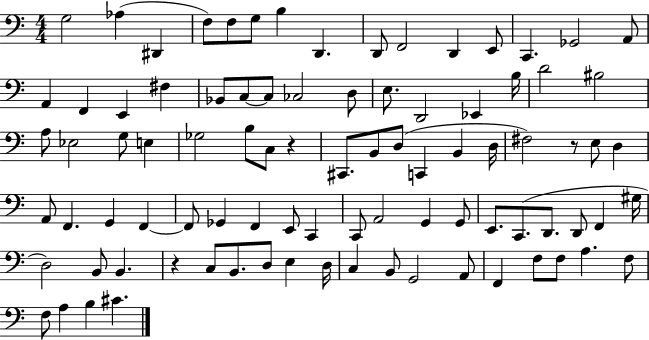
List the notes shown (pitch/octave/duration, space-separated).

G3/h Ab3/q D#2/q F3/e F3/e G3/e B3/q D2/q. D2/e F2/h D2/q E2/e C2/q. Gb2/h A2/e A2/q F2/q E2/q F#3/q Bb2/e C3/e C3/e Cb3/h D3/e E3/e. D2/h Eb2/q B3/s D4/h B#3/h A3/e Eb3/h G3/e E3/q Gb3/h B3/e C3/e R/q C#2/e. B2/e D3/e C2/q B2/q D3/s F#3/h R/e E3/e D3/q A2/e F2/q. G2/q F2/q F2/e Gb2/q F2/q E2/e C2/q C2/e A2/h G2/q G2/e E2/e. C2/e. D2/e. D2/e F2/q G#3/s D3/h B2/e B2/q. R/q C3/e B2/e. D3/e E3/q D3/s C3/q B2/e G2/h A2/e F2/q F3/e F3/e A3/q. F3/e F3/e A3/q B3/q C#4/q.